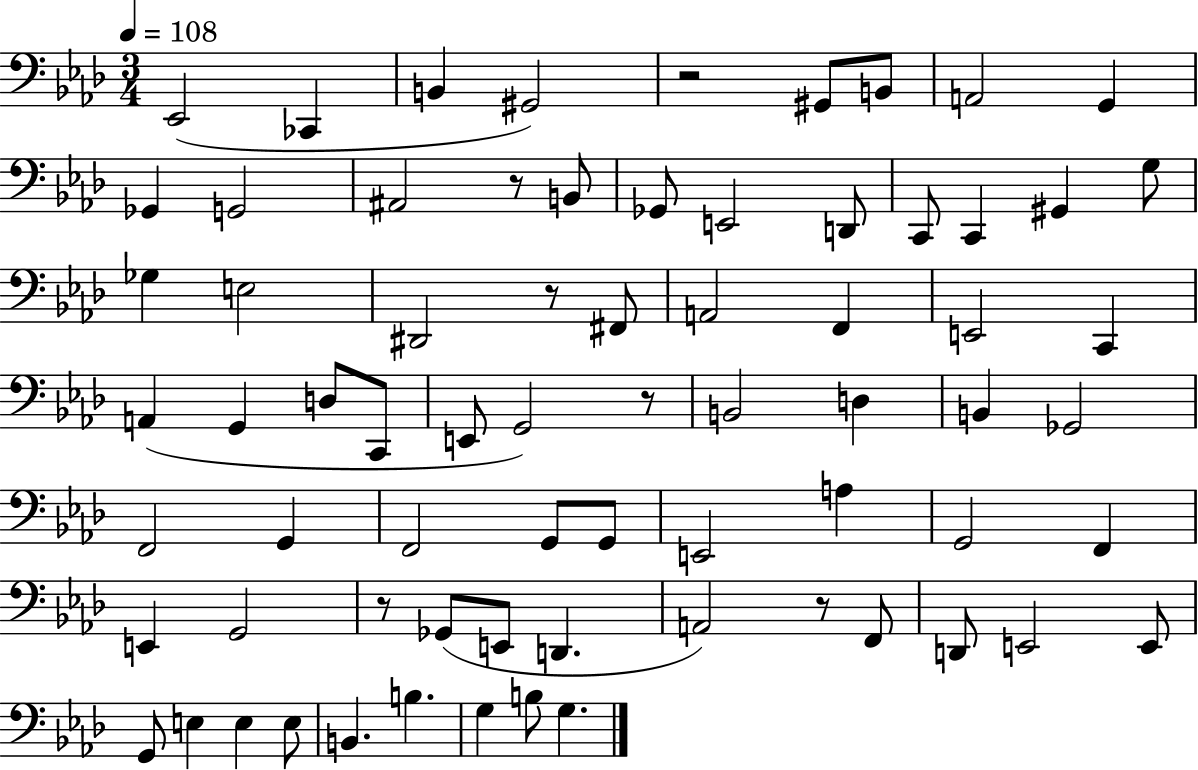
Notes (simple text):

Eb2/h Cb2/q B2/q G#2/h R/h G#2/e B2/e A2/h G2/q Gb2/q G2/h A#2/h R/e B2/e Gb2/e E2/h D2/e C2/e C2/q G#2/q G3/e Gb3/q E3/h D#2/h R/e F#2/e A2/h F2/q E2/h C2/q A2/q G2/q D3/e C2/e E2/e G2/h R/e B2/h D3/q B2/q Gb2/h F2/h G2/q F2/h G2/e G2/e E2/h A3/q G2/h F2/q E2/q G2/h R/e Gb2/e E2/e D2/q. A2/h R/e F2/e D2/e E2/h E2/e G2/e E3/q E3/q E3/e B2/q. B3/q. G3/q B3/e G3/q.